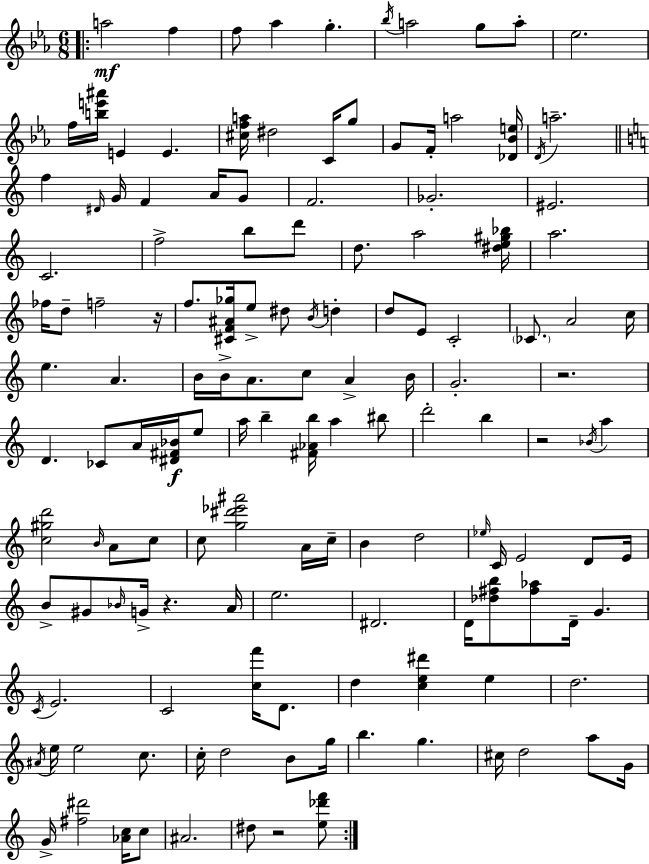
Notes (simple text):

A5/h F5/q F5/e Ab5/q G5/q. {Bb5/s} A5/h G5/e A5/e Eb5/h. F5/s [B5,E6,A#6]/s E4/q E4/q. [C#5,F5,A5]/s D#5/h C4/s G5/e G4/e F4/s A5/h [Db4,Bb4,E5]/s {D4/s} A5/h. F5/q {D#4/s} G4/s F4/q A4/s G4/e F4/h. Gb4/h. E#4/h. C4/h. F5/h B5/e D6/e D5/e. A5/h [D#5,E5,G#5,Bb5]/s A5/h. Fb5/s D5/e F5/h R/s F5/e. [C#4,F4,A#4,Gb5]/s E5/e D#5/e {B4/s} D5/q D5/e E4/e C4/h Cb4/e. A4/h C5/s E5/q. A4/q. B4/s B4/s A4/e. C5/e A4/q B4/s G4/h. R/h. D4/q. Cb4/e A4/s [D#4,F#4,Bb4]/s E5/e A5/s B5/q [F#4,Ab4,B5]/s A5/q B#5/e D6/h B5/q R/h {Bb4/s} A5/q [C5,G#5,D6]/h {B4/s} A4/e C5/e C5/e [G5,D#6,Eb6,A#6]/h A4/s C5/s B4/q D5/h {Eb5/s} C4/s E4/h D4/e E4/s B4/e G#4/e {Bb4/s} G4/s R/q. A4/s E5/h. D#4/h. D4/s [Db5,F#5,B5]/e [F#5,Ab5]/e D4/s G4/q. {C4/s} E4/h. C4/h [C5,F6]/s D4/e. D5/q [C5,E5,D#6]/q E5/q D5/h. {A#4/s} E5/s E5/h C5/e. C5/s D5/h B4/e G5/s B5/q. G5/q. C#5/s D5/h A5/e G4/s G4/s [F#5,D#6]/h [Ab4,C5]/s C5/e A#4/h. D#5/e R/h [E5,Db6,F6]/e